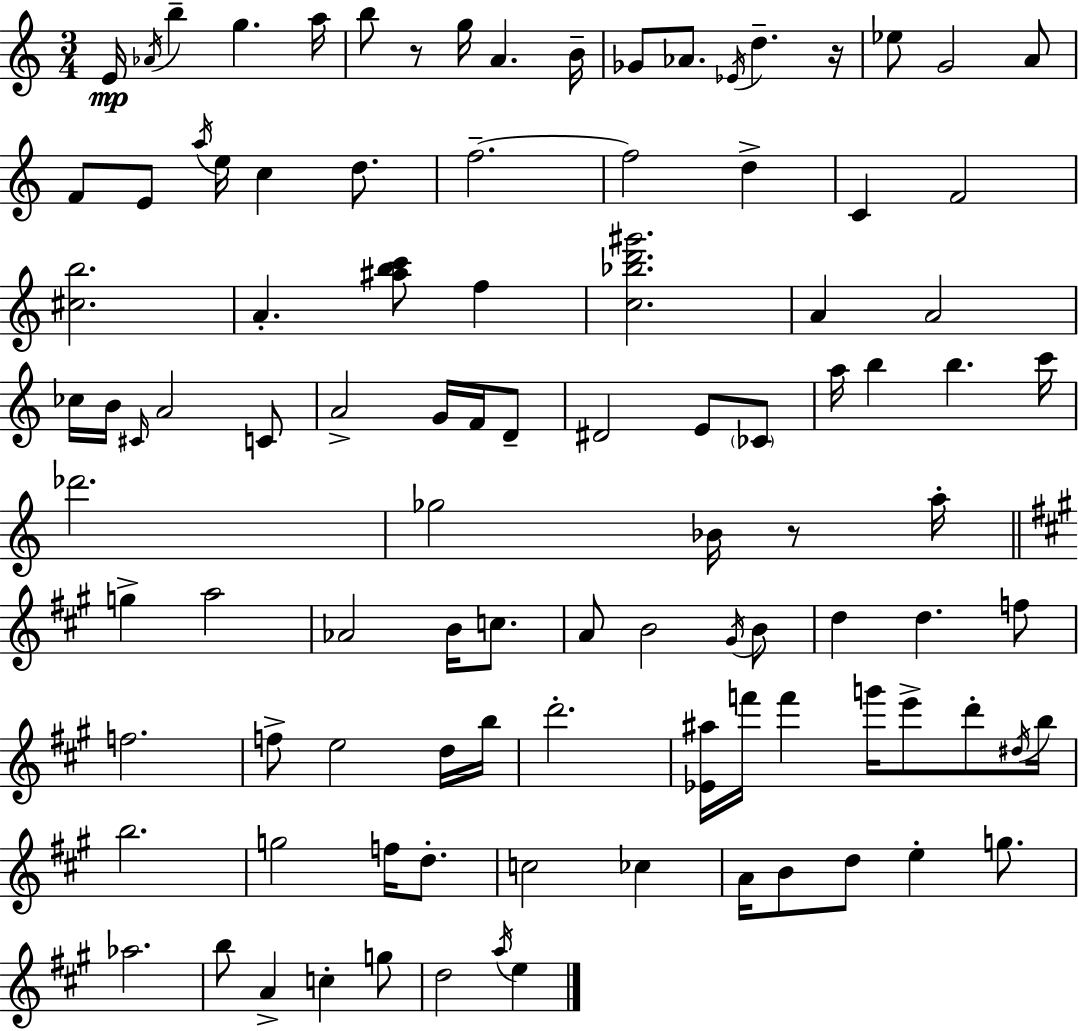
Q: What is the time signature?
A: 3/4